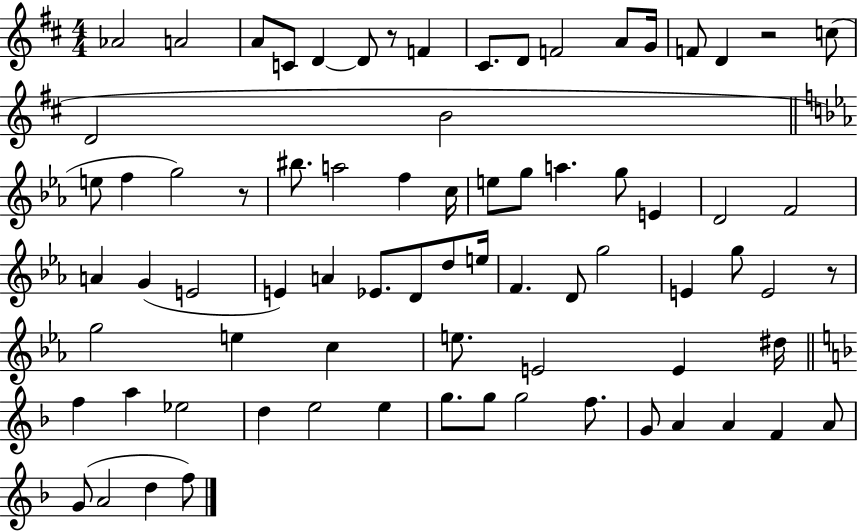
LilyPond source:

{
  \clef treble
  \numericTimeSignature
  \time 4/4
  \key d \major
  aes'2 a'2 | a'8 c'8 d'4~ d'8 r8 f'4 | cis'8. d'8 f'2 a'8 g'16 | f'8 d'4 r2 c''8( | \break d'2 b'2 | \bar "||" \break \key ees \major e''8 f''4 g''2) r8 | bis''8. a''2 f''4 c''16 | e''8 g''8 a''4. g''8 e'4 | d'2 f'2 | \break a'4 g'4( e'2 | e'4) a'4 ees'8. d'8 d''8 e''16 | f'4. d'8 g''2 | e'4 g''8 e'2 r8 | \break g''2 e''4 c''4 | e''8. e'2 e'4 dis''16 | \bar "||" \break \key f \major f''4 a''4 ees''2 | d''4 e''2 e''4 | g''8. g''8 g''2 f''8. | g'8 a'4 a'4 f'4 a'8 | \break g'8( a'2 d''4 f''8) | \bar "|."
}